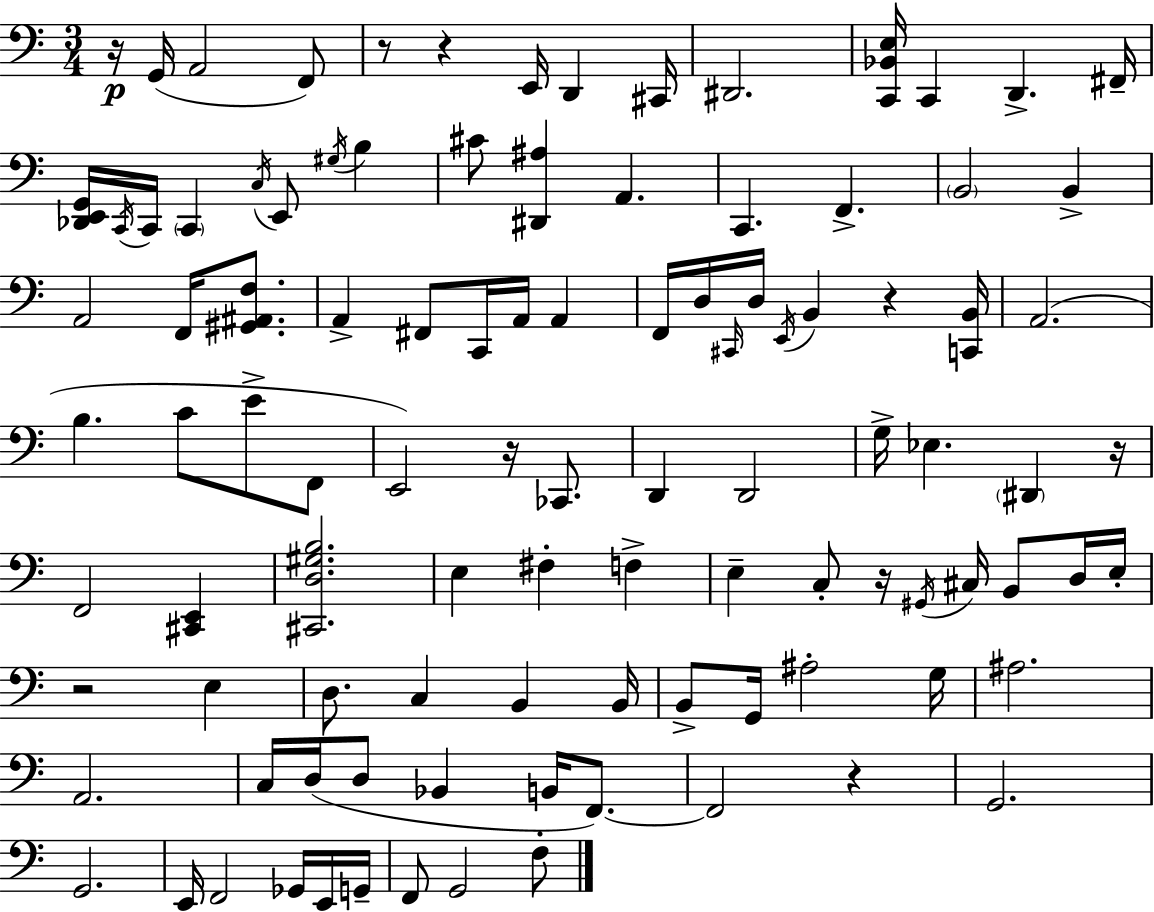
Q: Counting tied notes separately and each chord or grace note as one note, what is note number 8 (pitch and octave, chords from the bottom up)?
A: [C2,Bb2,E3]